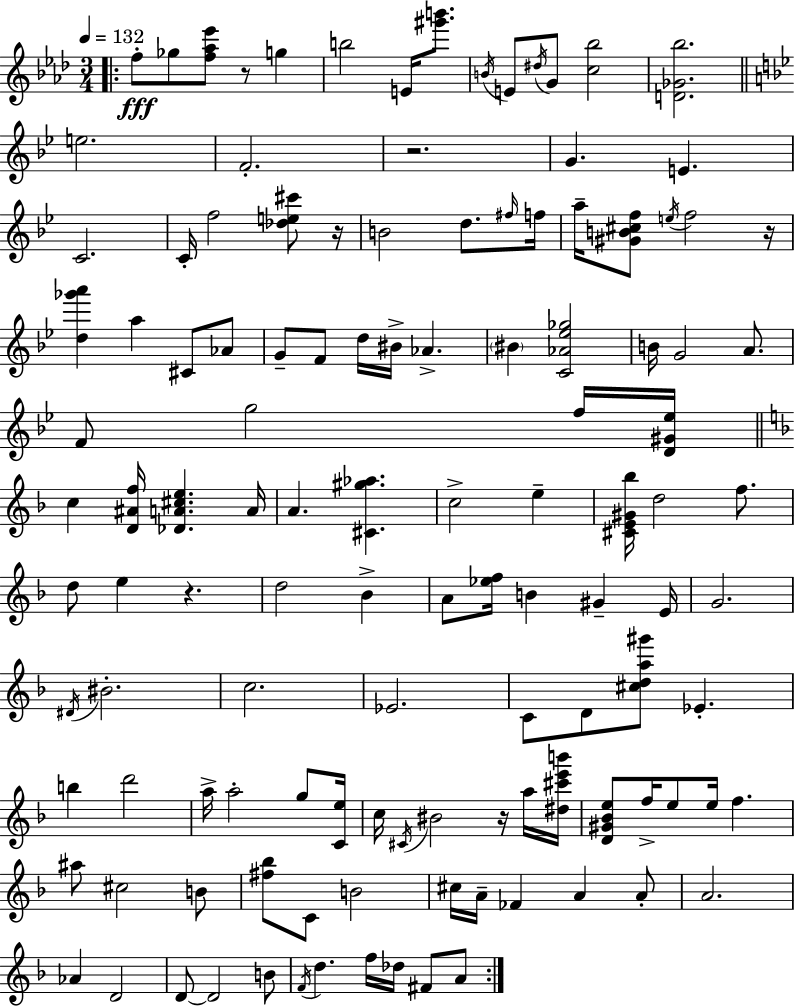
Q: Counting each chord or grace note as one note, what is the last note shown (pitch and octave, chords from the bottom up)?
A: A4